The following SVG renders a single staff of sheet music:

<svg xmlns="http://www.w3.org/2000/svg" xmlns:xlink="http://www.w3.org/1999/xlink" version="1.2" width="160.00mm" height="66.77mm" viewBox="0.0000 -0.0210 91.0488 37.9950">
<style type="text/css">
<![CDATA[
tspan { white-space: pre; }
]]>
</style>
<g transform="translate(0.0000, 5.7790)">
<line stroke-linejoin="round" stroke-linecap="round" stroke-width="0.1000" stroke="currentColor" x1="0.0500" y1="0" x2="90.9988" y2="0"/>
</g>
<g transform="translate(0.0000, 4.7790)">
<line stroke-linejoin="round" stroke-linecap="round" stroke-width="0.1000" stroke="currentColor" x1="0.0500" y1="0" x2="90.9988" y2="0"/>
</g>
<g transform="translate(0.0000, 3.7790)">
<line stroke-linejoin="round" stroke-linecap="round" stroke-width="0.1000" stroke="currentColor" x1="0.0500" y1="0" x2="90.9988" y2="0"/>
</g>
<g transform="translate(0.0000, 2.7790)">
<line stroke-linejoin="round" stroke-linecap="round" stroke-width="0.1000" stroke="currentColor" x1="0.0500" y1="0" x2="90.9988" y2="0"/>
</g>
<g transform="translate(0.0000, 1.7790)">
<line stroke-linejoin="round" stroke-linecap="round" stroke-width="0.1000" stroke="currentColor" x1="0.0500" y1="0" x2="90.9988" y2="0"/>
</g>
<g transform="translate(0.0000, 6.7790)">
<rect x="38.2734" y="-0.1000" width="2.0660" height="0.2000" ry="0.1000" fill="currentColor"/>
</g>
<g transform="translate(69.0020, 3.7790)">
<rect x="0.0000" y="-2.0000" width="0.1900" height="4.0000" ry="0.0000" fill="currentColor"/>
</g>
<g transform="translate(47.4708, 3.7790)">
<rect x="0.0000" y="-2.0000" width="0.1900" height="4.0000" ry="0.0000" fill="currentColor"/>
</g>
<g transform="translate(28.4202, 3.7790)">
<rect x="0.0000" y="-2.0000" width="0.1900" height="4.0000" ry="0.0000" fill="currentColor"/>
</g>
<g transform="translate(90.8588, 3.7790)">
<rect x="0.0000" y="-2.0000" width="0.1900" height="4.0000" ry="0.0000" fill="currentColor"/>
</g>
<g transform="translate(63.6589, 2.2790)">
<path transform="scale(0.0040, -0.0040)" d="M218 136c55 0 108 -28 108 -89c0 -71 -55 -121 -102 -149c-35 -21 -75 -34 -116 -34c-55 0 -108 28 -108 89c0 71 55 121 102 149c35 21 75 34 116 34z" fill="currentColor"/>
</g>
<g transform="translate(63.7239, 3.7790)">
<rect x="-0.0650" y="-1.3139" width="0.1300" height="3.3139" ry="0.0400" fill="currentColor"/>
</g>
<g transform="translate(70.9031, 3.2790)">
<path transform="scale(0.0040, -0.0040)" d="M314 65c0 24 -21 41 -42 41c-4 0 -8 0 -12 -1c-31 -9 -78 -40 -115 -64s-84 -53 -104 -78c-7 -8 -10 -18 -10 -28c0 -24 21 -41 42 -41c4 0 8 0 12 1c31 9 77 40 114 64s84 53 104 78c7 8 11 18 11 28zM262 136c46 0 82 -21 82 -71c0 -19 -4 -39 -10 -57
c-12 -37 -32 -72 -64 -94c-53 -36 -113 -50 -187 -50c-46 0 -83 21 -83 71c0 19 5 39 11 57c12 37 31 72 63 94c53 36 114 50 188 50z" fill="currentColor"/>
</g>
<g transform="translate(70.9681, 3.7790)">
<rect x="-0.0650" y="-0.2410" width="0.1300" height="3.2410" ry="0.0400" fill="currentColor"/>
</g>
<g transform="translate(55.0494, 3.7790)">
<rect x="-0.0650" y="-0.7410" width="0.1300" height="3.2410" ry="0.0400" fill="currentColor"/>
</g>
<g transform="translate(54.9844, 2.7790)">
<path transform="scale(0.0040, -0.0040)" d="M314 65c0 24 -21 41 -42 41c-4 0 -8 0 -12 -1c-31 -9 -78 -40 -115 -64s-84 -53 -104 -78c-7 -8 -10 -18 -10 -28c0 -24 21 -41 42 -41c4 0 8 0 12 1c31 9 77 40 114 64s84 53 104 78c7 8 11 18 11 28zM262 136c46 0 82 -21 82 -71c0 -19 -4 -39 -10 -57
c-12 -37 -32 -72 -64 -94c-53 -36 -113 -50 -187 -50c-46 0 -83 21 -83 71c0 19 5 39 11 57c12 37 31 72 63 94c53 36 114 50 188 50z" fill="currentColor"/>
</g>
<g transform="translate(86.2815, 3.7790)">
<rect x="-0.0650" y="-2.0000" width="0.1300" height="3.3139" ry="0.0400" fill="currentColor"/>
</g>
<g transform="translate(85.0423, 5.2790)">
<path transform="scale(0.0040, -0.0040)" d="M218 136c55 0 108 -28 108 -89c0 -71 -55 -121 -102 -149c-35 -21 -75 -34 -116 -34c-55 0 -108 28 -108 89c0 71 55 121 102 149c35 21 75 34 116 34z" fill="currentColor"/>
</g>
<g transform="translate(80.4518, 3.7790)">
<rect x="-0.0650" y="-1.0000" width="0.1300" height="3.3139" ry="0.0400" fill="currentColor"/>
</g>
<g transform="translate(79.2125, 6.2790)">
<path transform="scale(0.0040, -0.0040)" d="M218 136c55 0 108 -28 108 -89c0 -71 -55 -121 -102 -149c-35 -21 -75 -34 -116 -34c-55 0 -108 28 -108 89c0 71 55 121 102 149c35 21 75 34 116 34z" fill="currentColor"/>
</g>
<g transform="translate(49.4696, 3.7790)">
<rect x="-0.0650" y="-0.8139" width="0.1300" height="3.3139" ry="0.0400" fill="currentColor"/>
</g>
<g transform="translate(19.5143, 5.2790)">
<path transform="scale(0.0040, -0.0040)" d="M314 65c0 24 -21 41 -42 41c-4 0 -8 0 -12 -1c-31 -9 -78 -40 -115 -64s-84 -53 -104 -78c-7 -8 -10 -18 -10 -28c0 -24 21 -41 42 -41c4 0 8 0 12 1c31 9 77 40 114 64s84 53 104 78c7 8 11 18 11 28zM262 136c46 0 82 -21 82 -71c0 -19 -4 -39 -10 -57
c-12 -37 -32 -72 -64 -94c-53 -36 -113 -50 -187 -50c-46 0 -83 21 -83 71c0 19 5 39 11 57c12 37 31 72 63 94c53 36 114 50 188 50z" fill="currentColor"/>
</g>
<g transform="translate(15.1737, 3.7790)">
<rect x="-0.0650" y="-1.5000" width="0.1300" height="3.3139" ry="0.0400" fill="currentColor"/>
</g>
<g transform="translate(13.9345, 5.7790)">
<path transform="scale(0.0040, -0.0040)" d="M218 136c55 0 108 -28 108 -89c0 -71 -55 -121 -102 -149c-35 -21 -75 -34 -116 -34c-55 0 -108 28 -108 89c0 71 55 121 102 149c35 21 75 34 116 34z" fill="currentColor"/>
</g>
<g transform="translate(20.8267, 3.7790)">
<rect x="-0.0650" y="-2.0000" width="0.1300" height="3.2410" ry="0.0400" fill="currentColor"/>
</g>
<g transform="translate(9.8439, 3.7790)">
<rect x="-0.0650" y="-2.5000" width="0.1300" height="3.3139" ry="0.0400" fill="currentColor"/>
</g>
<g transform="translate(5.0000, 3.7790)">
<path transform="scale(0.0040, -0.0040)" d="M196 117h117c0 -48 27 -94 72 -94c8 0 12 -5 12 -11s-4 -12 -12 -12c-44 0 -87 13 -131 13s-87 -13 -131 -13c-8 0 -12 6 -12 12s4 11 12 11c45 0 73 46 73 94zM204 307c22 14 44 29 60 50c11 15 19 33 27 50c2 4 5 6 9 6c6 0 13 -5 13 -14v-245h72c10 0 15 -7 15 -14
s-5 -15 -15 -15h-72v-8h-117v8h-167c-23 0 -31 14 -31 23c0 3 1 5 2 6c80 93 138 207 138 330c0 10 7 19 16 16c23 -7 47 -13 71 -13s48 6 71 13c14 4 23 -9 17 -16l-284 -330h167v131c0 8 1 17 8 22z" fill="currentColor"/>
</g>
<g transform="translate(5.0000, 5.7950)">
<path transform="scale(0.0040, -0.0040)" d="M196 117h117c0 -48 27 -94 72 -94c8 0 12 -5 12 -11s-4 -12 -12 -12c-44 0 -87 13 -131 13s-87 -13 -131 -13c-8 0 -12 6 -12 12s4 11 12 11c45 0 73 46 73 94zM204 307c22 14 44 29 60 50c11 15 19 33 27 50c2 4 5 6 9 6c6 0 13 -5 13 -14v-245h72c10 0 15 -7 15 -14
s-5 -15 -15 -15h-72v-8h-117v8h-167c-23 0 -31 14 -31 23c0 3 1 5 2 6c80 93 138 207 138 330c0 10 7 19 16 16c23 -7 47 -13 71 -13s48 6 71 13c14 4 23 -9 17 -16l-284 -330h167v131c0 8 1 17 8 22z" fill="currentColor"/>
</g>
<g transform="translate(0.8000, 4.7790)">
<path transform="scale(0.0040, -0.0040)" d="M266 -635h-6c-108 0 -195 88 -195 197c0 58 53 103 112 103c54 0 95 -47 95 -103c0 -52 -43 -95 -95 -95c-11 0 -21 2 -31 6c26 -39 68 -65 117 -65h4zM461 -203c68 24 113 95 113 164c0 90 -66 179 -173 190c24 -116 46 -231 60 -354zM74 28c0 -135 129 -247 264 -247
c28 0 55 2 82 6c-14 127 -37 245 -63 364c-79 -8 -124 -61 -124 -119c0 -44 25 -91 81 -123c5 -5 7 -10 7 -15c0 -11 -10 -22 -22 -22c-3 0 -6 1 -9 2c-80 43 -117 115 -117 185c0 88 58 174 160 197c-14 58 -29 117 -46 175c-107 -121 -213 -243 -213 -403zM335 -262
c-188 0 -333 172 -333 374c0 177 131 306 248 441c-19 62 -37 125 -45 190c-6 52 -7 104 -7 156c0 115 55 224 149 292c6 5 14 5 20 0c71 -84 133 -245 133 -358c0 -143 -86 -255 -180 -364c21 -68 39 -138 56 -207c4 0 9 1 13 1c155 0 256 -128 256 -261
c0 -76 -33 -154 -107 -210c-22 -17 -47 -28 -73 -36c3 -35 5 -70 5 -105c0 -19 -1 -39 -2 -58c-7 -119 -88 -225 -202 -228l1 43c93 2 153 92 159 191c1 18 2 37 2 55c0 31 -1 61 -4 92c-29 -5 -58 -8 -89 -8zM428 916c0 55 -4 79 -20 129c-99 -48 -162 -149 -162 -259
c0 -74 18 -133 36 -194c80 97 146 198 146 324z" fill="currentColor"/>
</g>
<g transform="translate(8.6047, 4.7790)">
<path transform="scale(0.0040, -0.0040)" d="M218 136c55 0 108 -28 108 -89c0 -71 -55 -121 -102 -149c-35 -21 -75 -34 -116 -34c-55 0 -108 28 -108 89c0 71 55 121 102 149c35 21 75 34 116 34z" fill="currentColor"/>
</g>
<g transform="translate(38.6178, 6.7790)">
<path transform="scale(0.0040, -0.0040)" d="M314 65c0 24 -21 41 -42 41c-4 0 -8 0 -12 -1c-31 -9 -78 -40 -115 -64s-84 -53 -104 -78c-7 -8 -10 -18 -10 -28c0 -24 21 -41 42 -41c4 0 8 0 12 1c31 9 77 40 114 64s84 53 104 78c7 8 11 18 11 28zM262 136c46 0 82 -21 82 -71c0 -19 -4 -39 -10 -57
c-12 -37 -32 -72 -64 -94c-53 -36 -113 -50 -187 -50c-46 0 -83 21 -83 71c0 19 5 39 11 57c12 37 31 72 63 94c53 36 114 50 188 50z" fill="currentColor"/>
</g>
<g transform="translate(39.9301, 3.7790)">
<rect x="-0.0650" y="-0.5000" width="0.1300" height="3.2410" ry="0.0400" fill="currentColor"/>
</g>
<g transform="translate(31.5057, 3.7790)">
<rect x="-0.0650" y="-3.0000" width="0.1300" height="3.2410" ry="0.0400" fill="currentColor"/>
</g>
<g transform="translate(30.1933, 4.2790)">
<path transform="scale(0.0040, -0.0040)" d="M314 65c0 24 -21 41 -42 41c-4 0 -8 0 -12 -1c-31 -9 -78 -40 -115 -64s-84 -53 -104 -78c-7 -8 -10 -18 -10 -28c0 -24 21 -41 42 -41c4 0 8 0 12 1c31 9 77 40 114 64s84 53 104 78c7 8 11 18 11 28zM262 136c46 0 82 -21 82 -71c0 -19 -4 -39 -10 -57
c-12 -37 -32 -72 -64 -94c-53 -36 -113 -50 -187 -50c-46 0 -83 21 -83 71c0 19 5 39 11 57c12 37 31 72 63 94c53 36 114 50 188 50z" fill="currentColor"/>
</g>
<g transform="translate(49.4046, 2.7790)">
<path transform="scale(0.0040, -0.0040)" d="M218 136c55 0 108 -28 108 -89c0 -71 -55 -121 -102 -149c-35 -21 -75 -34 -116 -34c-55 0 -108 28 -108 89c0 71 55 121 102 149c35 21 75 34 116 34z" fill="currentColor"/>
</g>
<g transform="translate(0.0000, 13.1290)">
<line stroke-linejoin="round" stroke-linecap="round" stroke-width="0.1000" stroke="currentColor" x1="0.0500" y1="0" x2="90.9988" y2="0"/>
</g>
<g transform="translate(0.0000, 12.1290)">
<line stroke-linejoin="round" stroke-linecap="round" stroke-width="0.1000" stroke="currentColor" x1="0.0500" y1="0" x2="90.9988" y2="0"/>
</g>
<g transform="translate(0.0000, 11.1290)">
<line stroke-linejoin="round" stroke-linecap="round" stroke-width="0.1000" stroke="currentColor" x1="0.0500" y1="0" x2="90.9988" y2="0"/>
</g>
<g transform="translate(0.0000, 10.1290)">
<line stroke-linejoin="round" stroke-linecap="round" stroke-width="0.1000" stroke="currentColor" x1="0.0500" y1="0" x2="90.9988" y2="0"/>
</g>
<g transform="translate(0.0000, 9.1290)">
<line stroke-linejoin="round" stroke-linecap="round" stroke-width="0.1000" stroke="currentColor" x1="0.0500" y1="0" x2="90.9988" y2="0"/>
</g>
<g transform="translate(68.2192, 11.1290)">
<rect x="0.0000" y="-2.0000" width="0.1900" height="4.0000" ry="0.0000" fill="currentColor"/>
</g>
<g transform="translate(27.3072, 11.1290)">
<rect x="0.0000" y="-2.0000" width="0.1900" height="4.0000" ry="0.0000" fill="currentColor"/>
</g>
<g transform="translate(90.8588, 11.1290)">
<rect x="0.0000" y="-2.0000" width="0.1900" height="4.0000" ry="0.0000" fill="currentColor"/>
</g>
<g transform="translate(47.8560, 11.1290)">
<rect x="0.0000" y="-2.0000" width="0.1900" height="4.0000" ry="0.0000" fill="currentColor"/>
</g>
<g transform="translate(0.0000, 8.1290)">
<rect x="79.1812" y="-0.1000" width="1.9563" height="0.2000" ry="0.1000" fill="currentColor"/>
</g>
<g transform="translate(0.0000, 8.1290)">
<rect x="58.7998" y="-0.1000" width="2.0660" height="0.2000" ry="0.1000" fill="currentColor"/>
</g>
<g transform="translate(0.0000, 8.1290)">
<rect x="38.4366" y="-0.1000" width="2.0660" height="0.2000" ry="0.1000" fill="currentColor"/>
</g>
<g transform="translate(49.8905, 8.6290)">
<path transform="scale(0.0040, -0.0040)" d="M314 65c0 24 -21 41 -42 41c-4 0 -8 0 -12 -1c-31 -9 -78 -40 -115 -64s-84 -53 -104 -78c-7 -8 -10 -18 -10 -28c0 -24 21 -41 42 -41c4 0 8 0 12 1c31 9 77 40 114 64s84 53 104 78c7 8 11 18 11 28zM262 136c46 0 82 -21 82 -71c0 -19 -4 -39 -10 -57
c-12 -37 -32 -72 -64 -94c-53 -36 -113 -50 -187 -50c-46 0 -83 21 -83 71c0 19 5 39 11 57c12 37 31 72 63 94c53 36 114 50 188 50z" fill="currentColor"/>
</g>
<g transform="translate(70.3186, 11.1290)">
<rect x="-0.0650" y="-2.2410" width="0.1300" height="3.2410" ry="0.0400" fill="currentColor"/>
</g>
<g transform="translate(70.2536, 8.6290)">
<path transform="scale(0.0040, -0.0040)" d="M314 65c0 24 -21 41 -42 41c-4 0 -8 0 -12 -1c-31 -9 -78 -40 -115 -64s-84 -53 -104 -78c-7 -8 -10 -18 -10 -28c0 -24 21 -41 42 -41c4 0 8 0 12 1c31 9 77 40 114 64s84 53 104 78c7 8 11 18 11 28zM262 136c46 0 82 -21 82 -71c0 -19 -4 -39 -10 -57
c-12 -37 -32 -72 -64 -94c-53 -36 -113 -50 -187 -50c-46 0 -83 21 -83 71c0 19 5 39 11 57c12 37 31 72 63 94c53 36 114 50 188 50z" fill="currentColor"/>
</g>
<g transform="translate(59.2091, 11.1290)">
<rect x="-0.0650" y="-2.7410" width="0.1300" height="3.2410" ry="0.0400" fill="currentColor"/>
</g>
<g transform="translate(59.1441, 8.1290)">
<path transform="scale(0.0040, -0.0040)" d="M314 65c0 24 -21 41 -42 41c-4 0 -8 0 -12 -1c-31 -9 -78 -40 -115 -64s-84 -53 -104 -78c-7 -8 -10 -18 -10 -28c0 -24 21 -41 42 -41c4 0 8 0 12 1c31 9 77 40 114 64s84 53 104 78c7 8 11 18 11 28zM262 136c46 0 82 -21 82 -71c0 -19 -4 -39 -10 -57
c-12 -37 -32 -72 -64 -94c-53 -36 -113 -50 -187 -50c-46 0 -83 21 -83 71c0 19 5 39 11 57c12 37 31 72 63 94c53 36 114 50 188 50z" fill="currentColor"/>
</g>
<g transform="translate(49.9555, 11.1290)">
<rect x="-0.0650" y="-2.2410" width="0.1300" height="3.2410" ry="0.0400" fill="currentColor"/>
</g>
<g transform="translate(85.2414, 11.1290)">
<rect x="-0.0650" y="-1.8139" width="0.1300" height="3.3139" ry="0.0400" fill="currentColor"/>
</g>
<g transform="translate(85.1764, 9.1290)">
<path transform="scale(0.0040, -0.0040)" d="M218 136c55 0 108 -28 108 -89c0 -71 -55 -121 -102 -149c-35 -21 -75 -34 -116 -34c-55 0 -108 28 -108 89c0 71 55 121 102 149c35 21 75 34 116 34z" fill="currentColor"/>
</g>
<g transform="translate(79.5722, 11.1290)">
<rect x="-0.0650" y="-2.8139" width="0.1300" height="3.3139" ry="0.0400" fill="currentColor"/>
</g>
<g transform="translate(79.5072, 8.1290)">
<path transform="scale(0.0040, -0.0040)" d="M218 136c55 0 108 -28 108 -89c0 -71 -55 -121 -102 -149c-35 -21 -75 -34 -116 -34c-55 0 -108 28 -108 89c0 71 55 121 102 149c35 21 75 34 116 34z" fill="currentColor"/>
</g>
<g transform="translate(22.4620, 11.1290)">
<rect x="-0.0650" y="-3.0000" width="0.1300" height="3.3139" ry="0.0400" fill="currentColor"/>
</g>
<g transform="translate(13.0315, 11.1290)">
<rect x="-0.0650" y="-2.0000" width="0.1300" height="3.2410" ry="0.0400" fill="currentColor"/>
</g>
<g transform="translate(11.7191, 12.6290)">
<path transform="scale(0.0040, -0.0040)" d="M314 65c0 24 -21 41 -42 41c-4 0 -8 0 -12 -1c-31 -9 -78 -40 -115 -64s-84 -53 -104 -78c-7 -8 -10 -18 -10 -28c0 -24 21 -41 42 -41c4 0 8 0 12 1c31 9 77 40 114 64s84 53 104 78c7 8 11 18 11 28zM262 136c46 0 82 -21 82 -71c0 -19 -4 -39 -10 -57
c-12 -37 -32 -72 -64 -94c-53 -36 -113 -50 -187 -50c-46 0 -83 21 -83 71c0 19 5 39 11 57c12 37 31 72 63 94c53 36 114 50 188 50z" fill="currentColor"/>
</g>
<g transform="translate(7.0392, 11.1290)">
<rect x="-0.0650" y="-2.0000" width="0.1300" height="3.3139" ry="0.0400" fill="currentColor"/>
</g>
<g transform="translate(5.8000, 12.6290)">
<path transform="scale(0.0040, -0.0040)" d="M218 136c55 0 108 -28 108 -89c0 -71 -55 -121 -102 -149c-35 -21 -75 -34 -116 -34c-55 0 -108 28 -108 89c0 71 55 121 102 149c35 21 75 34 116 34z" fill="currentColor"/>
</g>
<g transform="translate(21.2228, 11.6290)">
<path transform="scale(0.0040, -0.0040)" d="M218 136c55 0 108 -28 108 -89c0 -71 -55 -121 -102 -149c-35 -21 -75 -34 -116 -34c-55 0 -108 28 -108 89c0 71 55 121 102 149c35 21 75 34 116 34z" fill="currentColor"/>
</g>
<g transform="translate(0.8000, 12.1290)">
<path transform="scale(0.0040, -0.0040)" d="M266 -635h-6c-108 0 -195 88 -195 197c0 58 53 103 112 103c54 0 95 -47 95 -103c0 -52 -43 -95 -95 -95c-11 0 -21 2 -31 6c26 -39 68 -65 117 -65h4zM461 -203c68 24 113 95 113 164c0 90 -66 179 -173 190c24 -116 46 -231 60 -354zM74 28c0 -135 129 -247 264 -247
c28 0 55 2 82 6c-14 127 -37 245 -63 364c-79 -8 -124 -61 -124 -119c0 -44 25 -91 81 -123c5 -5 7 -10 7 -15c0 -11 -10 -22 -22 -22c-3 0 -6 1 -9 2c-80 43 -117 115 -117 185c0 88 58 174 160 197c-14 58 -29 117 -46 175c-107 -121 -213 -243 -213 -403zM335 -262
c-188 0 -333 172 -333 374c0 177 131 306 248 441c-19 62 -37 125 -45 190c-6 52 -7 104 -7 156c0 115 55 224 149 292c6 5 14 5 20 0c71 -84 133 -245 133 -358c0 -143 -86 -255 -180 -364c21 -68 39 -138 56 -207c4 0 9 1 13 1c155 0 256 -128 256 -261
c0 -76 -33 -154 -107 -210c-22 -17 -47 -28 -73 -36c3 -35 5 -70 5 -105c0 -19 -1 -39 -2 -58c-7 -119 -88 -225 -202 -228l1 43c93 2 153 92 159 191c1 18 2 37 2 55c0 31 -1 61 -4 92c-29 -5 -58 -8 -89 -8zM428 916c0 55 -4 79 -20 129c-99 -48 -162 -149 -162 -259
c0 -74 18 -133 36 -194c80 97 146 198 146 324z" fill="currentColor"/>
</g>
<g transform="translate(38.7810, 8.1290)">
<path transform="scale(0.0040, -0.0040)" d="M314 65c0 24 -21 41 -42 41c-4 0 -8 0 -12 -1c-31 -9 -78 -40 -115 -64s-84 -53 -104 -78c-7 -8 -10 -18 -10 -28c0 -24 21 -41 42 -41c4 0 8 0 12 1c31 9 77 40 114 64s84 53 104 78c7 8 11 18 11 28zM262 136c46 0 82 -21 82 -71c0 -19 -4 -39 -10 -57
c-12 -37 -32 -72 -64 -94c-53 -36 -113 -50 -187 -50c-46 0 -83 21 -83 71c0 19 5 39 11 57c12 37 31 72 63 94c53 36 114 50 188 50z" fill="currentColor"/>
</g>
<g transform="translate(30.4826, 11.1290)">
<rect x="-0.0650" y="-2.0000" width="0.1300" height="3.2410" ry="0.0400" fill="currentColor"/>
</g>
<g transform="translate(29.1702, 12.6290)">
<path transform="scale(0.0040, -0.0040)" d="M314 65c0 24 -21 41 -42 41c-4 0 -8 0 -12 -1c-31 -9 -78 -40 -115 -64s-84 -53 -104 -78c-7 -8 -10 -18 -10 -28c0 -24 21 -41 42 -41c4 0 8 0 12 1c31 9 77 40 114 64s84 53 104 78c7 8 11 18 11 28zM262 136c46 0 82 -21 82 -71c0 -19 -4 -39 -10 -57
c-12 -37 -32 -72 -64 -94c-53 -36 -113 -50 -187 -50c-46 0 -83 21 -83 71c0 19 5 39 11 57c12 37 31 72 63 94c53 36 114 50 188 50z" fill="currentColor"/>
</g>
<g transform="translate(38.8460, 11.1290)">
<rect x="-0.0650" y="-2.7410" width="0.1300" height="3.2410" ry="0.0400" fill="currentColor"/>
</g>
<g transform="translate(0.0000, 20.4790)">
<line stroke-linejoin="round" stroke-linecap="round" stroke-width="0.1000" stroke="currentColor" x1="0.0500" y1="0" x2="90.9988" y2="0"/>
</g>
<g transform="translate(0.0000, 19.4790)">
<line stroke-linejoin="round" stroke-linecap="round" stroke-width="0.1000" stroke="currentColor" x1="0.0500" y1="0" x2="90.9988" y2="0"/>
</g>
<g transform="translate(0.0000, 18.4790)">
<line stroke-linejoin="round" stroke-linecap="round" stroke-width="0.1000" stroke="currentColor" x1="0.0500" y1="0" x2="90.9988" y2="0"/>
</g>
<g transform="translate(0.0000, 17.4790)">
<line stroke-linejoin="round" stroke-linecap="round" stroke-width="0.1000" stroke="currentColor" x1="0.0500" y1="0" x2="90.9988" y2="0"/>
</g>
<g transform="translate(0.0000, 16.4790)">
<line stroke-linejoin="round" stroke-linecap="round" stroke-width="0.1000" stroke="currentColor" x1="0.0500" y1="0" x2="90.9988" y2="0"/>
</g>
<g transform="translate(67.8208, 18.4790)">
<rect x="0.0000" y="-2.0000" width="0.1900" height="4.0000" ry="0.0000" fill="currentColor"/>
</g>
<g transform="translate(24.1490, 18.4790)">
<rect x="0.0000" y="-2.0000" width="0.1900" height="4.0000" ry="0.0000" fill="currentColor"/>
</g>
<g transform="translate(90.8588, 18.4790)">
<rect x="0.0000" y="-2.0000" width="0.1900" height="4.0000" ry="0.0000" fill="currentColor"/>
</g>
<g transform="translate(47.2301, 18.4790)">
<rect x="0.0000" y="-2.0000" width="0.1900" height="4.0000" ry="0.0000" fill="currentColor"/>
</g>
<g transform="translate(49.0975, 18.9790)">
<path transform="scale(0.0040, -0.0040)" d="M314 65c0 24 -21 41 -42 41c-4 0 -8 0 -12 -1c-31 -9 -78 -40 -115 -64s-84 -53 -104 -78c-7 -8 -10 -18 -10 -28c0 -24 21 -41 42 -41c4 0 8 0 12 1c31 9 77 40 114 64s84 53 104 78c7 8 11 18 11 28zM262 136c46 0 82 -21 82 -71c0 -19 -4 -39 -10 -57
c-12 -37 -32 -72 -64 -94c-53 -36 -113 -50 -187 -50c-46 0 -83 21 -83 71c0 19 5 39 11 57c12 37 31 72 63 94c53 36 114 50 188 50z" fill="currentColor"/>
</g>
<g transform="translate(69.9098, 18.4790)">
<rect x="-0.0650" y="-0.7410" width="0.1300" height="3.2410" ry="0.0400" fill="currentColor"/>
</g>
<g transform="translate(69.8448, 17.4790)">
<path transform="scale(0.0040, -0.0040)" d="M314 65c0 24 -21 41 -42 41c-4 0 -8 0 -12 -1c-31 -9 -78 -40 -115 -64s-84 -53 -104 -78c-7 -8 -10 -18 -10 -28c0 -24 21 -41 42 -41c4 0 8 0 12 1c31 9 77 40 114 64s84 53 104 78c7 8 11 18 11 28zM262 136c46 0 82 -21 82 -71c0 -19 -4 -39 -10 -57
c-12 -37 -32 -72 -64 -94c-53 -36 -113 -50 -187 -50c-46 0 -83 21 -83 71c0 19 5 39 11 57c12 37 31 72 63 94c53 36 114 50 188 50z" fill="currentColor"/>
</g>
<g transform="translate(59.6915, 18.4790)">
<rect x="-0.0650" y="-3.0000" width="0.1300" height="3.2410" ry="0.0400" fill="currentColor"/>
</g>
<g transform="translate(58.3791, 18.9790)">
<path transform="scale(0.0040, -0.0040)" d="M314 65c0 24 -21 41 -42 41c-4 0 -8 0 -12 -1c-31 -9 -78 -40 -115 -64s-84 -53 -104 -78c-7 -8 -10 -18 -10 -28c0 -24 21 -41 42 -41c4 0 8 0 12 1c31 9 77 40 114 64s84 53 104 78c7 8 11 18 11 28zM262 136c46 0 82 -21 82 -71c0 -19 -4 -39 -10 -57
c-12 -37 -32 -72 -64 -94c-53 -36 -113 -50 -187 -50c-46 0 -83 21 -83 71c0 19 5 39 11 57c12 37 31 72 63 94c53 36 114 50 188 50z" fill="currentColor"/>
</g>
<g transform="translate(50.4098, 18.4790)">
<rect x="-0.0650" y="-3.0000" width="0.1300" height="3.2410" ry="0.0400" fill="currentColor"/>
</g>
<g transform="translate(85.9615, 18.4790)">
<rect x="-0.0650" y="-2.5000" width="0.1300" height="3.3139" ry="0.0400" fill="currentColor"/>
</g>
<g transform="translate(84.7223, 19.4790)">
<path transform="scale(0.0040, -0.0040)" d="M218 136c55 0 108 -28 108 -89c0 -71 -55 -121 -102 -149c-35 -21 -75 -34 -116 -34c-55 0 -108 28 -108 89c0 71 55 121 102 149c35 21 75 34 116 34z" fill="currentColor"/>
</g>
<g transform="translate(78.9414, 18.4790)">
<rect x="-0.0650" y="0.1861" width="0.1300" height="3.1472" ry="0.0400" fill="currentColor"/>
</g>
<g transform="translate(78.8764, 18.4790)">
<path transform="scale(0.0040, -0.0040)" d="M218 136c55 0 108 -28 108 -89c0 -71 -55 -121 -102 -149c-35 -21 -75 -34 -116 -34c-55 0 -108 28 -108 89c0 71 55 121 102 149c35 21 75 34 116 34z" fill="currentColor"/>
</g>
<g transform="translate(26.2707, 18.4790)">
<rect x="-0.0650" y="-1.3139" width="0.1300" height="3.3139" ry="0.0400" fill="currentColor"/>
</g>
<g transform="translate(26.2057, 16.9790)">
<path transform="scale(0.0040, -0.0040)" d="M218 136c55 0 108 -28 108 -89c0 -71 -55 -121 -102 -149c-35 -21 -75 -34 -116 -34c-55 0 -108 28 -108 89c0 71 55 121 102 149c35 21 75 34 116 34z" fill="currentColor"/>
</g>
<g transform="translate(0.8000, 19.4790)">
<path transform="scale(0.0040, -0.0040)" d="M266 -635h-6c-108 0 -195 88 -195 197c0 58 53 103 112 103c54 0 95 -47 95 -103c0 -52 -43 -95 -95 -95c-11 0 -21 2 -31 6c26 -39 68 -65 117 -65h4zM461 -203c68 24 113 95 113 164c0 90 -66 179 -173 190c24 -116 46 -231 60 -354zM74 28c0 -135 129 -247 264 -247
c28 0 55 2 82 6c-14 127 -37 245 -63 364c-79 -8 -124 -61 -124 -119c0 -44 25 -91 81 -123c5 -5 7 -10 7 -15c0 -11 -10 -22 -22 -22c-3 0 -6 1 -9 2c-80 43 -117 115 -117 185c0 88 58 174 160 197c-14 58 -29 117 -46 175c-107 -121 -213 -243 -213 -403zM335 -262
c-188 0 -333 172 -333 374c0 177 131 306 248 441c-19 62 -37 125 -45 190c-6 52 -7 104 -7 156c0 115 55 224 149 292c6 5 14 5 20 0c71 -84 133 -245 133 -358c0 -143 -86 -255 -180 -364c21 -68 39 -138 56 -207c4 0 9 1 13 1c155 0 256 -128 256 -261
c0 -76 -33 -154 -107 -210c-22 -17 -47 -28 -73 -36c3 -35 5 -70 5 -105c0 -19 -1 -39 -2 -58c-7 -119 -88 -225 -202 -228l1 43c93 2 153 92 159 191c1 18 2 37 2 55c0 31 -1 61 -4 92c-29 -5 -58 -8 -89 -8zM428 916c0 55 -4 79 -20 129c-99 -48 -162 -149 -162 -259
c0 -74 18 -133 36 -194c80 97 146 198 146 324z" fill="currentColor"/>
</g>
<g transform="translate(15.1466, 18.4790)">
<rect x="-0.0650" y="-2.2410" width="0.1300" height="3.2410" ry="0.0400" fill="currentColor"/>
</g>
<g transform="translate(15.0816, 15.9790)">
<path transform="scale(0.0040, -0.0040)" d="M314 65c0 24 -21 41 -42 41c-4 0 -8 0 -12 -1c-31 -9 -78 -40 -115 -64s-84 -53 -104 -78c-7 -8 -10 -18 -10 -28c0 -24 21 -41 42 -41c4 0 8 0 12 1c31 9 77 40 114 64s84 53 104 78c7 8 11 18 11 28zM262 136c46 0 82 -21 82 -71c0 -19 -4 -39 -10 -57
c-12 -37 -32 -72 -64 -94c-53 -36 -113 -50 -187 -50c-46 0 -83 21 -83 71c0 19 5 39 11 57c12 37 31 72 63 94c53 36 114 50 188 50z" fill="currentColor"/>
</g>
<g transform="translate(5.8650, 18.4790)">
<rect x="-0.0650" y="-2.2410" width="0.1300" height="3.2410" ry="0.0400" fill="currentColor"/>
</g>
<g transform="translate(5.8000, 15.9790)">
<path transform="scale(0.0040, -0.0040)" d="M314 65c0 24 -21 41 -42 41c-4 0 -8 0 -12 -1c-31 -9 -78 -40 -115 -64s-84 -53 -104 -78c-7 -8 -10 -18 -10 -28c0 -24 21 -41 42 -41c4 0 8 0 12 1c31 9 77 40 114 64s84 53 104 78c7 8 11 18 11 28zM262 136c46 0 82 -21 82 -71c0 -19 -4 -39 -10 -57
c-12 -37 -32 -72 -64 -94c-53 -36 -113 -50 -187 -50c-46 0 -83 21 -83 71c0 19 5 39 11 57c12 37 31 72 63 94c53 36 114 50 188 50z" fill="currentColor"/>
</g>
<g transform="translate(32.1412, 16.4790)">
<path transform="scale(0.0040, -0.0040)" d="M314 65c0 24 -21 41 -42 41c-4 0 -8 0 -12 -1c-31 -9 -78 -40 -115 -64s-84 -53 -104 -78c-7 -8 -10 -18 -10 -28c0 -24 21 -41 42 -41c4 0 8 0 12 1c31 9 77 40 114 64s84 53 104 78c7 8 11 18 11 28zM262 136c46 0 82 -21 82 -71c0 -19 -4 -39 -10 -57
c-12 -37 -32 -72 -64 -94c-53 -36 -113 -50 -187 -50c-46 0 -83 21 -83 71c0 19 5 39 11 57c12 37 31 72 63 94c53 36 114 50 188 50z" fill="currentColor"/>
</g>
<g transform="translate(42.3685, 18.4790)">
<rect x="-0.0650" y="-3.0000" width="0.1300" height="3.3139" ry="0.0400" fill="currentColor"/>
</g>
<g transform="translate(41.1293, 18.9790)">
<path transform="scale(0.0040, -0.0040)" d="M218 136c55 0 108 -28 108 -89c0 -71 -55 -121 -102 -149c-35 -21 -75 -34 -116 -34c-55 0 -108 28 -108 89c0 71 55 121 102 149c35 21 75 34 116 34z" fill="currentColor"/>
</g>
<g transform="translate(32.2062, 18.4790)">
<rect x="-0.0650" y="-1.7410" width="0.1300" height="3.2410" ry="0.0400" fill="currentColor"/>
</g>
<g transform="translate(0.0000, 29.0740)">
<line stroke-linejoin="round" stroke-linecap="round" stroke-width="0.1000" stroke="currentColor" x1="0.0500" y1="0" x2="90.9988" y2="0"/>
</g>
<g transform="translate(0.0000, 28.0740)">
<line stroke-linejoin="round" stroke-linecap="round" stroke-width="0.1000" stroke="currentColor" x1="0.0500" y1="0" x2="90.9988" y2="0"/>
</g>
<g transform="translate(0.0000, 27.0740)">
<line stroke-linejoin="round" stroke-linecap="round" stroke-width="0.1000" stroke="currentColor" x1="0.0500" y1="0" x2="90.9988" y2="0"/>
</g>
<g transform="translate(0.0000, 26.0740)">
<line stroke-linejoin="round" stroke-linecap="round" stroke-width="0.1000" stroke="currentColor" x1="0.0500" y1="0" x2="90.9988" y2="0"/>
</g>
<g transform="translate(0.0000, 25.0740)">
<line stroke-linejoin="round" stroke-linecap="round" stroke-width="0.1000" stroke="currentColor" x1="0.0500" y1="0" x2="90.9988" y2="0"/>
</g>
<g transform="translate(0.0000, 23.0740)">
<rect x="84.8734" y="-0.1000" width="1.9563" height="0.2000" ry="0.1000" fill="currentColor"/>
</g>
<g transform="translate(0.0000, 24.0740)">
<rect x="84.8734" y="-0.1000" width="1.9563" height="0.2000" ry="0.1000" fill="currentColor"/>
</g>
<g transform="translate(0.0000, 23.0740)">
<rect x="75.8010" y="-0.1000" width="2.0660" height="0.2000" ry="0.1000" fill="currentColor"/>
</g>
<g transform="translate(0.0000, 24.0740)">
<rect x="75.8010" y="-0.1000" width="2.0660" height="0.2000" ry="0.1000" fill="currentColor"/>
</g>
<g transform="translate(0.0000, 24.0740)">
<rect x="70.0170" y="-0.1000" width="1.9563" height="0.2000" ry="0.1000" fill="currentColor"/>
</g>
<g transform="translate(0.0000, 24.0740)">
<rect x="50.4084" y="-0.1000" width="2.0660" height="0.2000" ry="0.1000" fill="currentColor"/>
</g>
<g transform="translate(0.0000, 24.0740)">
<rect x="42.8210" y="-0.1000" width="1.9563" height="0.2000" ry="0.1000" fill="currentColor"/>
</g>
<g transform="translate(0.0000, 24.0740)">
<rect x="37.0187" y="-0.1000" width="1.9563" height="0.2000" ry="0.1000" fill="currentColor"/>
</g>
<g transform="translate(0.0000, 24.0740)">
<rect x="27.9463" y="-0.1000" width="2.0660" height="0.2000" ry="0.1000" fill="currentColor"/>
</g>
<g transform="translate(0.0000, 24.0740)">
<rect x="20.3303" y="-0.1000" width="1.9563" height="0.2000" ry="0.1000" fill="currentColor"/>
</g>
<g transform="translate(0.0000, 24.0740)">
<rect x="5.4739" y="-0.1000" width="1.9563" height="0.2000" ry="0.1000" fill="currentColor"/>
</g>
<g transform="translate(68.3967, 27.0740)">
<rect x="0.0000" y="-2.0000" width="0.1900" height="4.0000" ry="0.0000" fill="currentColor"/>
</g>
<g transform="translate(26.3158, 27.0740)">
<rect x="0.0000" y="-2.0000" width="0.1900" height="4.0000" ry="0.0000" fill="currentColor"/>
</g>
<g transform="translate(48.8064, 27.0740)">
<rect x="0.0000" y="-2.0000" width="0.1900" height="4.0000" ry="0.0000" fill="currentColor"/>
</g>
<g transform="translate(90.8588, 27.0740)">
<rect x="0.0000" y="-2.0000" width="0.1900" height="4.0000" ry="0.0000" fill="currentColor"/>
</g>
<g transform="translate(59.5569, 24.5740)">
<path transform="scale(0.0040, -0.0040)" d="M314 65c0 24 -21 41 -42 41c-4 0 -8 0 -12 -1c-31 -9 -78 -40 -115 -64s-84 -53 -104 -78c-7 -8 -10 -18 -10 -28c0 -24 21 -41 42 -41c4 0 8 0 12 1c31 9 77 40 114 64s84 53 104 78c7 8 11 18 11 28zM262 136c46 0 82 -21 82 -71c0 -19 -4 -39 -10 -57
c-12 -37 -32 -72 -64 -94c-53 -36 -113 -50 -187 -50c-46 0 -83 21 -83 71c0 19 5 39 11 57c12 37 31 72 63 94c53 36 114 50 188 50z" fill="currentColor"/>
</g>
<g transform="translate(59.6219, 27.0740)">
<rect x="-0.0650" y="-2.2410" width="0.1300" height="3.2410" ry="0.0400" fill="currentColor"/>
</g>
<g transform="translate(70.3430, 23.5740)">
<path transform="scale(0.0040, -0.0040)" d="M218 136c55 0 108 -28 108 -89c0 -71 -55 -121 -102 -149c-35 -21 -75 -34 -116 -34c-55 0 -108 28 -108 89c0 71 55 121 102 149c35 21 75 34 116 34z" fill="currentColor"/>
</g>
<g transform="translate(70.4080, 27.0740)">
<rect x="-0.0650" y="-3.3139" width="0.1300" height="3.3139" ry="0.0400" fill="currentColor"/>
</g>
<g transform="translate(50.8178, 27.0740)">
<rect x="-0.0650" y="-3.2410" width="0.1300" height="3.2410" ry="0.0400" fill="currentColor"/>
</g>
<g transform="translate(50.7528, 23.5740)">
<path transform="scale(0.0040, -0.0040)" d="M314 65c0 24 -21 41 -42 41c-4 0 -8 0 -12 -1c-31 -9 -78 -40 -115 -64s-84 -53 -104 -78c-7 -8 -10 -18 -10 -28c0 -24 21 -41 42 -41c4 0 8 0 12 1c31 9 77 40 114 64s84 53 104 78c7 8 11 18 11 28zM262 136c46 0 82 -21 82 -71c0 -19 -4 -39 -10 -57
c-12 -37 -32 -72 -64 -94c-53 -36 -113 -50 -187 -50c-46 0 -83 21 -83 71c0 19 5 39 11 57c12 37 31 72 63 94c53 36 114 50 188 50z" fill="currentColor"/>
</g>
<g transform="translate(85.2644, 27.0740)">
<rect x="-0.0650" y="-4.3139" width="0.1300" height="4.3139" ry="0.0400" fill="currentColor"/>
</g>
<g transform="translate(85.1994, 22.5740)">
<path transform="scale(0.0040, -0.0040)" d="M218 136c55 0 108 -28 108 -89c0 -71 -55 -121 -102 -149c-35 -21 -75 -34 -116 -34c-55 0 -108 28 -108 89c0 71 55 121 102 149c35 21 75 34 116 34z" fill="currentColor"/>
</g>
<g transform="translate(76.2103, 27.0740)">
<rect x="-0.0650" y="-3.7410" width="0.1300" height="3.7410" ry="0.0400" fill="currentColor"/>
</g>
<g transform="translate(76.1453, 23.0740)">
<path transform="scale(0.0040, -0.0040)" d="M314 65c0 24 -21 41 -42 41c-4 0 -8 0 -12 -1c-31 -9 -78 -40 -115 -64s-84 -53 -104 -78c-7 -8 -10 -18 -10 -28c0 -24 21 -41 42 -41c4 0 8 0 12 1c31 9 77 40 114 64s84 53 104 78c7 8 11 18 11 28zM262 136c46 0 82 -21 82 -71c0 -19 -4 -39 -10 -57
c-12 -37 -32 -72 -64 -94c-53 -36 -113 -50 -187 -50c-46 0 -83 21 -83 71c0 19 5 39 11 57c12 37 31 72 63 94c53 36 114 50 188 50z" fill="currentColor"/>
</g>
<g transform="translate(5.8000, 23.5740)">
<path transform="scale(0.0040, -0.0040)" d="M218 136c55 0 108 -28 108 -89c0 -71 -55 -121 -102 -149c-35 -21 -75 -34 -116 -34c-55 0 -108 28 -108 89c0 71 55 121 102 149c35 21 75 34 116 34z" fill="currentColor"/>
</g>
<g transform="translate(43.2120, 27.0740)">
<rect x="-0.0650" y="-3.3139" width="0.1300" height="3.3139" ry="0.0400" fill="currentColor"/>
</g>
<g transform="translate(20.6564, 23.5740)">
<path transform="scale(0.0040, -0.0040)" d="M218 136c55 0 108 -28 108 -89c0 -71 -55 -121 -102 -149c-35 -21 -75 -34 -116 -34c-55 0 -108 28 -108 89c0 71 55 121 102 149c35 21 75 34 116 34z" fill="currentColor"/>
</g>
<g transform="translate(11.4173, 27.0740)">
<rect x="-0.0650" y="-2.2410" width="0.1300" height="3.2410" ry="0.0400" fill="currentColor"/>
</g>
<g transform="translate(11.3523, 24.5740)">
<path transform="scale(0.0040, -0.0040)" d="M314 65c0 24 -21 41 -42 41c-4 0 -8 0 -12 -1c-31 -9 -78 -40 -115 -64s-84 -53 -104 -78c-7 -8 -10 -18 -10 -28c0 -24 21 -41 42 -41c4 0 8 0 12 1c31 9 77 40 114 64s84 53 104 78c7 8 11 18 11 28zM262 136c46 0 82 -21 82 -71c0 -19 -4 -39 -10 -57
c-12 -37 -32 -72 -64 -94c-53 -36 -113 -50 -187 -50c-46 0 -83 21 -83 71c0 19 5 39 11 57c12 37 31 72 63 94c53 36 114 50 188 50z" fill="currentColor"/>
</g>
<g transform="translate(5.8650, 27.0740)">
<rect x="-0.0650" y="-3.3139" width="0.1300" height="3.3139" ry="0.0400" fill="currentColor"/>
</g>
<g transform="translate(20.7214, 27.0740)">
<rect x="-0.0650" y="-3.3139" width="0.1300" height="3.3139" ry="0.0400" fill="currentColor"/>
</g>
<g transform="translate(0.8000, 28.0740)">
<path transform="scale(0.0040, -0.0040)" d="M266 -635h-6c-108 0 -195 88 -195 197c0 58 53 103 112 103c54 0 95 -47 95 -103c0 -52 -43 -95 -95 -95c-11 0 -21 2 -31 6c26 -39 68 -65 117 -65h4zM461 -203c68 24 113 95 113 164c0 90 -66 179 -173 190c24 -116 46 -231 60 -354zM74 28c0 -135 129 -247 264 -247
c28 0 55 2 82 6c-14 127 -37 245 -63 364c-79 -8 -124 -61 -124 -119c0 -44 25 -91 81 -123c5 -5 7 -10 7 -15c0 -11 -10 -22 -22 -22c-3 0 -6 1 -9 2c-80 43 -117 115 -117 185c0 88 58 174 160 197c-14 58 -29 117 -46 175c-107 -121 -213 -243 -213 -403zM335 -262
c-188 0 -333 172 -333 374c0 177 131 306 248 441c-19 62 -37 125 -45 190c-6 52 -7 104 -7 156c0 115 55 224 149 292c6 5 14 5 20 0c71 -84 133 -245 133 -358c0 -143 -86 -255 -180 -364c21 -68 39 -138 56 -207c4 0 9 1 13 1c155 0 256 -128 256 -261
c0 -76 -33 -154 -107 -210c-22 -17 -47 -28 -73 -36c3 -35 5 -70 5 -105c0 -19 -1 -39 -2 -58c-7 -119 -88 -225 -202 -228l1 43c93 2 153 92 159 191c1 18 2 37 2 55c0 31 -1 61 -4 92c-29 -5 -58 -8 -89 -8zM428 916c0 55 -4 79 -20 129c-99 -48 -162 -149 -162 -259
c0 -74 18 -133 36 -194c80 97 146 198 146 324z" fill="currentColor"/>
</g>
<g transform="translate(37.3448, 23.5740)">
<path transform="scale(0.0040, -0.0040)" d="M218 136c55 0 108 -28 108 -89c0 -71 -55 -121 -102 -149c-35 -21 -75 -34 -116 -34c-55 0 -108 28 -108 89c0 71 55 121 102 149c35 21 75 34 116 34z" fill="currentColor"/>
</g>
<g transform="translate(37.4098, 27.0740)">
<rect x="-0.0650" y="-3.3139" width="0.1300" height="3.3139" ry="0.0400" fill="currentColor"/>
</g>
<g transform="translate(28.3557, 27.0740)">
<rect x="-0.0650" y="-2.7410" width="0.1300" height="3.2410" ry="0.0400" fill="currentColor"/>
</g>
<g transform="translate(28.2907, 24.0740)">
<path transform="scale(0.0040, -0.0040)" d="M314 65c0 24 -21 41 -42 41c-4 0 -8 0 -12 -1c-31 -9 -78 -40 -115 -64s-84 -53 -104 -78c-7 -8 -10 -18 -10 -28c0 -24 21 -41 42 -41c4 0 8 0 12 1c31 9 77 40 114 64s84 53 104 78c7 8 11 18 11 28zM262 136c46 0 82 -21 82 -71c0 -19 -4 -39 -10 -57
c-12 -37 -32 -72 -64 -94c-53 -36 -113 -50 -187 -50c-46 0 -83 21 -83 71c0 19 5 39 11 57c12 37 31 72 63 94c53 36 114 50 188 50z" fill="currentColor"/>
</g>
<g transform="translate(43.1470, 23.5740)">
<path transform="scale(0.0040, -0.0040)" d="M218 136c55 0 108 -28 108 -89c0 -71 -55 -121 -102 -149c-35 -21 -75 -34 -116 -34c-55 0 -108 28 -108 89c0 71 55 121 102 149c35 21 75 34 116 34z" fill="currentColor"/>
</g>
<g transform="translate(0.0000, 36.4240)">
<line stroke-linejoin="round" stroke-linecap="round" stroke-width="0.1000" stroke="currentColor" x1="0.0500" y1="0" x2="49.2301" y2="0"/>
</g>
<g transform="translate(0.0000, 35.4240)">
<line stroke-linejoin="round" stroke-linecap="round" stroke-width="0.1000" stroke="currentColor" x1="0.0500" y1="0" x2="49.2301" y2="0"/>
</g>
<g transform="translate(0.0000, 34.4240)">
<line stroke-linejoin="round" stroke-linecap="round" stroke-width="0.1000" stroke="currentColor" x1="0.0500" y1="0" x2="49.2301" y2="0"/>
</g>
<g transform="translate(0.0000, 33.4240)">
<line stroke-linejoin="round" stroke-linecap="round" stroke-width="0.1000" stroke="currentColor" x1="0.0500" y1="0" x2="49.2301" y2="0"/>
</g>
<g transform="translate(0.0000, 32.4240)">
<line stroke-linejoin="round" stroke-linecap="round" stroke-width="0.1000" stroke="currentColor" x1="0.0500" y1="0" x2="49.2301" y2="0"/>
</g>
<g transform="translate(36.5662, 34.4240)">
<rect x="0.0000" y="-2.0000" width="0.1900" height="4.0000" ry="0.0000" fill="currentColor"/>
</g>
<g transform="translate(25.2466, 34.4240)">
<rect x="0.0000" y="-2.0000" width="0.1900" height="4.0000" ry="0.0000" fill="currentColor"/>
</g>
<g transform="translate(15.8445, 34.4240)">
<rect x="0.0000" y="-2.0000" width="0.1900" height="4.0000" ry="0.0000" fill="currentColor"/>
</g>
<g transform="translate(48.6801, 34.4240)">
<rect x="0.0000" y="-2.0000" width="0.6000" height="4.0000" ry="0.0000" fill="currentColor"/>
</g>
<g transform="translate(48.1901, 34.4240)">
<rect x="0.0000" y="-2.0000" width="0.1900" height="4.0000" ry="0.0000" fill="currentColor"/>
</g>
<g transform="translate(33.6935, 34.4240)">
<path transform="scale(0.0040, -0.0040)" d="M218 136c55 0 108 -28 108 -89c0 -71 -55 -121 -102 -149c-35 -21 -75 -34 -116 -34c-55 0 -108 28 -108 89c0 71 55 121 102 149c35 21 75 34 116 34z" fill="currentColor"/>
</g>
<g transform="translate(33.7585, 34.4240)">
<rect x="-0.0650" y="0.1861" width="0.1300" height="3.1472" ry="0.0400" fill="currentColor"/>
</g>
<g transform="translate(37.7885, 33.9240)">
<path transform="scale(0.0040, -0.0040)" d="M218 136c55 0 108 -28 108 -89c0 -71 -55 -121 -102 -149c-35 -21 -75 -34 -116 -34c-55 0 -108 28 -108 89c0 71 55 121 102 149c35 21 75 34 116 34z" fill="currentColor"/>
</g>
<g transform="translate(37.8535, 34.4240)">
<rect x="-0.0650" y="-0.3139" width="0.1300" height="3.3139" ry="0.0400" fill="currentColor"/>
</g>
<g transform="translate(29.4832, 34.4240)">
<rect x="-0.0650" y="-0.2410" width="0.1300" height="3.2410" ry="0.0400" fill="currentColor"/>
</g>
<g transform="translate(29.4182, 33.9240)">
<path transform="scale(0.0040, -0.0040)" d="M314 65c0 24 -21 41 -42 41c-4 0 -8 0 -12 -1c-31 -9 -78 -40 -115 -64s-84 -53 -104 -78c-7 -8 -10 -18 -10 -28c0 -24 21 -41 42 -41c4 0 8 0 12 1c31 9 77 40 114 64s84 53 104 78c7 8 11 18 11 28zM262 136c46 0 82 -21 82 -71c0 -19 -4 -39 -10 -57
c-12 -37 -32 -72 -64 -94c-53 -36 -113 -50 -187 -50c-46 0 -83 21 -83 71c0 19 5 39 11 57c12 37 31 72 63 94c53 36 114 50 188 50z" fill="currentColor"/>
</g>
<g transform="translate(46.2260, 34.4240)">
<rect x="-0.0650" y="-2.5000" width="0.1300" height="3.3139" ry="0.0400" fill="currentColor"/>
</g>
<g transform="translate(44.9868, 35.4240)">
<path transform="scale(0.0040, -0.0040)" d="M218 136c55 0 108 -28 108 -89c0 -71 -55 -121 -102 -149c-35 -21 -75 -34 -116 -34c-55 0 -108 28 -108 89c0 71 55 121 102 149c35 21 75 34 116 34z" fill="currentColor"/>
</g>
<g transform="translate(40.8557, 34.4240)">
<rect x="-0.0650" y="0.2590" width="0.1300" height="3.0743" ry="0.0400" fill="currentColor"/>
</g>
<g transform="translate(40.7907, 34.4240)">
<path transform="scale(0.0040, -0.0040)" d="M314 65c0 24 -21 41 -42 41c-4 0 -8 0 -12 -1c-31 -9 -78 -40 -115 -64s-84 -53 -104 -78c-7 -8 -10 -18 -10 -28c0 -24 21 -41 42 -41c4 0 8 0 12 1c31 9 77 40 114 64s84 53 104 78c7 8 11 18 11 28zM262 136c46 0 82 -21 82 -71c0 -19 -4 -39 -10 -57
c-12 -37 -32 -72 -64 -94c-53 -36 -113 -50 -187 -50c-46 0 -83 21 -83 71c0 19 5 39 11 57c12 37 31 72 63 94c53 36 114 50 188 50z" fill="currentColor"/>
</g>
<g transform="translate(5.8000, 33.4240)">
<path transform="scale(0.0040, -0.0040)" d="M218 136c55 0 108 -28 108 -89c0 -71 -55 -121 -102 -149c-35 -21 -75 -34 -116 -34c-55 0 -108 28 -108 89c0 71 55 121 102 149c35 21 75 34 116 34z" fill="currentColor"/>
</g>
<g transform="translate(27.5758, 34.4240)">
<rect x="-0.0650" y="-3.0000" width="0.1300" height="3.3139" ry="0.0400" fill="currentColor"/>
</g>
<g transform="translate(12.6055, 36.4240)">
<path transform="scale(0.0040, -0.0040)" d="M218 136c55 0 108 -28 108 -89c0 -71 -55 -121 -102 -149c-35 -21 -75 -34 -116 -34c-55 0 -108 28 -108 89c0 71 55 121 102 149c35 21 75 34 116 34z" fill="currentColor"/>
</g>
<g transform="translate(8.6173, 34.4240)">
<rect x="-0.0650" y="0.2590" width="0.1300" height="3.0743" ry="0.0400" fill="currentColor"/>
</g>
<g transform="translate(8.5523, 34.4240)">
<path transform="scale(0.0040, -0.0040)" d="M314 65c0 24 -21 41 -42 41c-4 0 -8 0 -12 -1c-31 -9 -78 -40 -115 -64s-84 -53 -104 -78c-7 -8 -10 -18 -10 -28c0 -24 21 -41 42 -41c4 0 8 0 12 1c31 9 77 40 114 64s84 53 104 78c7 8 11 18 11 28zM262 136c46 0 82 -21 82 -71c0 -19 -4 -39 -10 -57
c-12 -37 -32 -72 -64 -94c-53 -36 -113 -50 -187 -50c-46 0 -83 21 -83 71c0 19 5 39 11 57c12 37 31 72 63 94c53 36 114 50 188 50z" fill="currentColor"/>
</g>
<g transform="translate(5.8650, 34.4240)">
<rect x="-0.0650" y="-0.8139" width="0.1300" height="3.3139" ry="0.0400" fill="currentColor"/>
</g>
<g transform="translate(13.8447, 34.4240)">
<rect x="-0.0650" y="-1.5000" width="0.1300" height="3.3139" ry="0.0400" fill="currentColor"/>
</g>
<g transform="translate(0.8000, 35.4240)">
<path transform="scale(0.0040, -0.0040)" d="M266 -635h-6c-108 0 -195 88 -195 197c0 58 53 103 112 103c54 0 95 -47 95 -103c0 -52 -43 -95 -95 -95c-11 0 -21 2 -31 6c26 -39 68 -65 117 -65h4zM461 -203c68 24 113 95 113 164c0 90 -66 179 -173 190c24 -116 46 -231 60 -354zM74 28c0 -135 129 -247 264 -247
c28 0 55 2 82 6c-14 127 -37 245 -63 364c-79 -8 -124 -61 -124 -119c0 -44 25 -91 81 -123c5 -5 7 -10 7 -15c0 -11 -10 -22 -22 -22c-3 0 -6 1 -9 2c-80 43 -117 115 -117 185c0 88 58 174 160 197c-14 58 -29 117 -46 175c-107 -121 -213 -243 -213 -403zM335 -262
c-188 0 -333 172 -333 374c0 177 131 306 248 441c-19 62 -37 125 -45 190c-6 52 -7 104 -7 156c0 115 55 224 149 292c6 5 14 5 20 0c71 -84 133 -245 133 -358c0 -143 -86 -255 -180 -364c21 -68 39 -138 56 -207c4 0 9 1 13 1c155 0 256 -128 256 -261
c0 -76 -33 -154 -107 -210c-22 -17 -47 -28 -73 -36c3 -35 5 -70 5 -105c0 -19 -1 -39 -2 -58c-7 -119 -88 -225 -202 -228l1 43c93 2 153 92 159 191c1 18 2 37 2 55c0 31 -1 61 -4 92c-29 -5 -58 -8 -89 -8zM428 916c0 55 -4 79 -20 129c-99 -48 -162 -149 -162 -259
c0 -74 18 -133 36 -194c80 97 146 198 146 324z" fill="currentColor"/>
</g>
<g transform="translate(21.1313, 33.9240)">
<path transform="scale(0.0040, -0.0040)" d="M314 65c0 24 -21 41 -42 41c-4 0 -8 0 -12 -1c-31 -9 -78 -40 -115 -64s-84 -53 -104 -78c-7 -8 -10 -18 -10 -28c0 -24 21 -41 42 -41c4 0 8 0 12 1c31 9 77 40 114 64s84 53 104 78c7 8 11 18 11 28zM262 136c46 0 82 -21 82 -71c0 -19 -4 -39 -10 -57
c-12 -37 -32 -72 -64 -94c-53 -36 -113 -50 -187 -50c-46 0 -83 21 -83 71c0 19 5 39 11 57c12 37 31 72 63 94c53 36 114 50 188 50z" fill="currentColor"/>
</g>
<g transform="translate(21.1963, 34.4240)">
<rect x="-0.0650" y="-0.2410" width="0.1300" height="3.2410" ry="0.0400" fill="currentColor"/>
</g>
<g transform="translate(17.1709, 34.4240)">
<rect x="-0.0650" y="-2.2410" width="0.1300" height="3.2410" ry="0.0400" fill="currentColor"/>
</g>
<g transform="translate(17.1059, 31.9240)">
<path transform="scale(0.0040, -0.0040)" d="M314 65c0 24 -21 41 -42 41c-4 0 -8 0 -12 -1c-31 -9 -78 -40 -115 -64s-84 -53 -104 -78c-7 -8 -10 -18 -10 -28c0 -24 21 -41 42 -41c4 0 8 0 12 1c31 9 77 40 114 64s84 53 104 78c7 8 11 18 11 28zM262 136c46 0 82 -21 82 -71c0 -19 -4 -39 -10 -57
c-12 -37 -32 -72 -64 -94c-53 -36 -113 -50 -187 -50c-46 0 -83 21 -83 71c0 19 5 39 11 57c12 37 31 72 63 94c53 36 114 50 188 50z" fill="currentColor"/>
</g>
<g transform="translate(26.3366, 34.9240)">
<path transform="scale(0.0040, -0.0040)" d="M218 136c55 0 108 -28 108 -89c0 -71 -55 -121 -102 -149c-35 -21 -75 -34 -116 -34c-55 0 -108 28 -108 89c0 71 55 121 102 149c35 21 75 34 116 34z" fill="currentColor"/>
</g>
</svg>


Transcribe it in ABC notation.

X:1
T:
M:4/4
L:1/8
K:C
G2 E2 F4 | A4 C4 | d2 d4 e2 | c4 D2 F2 |
F2 F4 A2 | F4 a4 | g4 a4 | g4 a2 f2 |
g4 g4 | e2 f4 A2 | A4 A4 | d4 B2 G2 |
b2 g4 b2 | a4 b2 b2 | b4 g4 | b2 c'4 d'2 |
d2 B4 E2 | g4 c4 | A2 c4 B2 | c2 B4 G2 |]